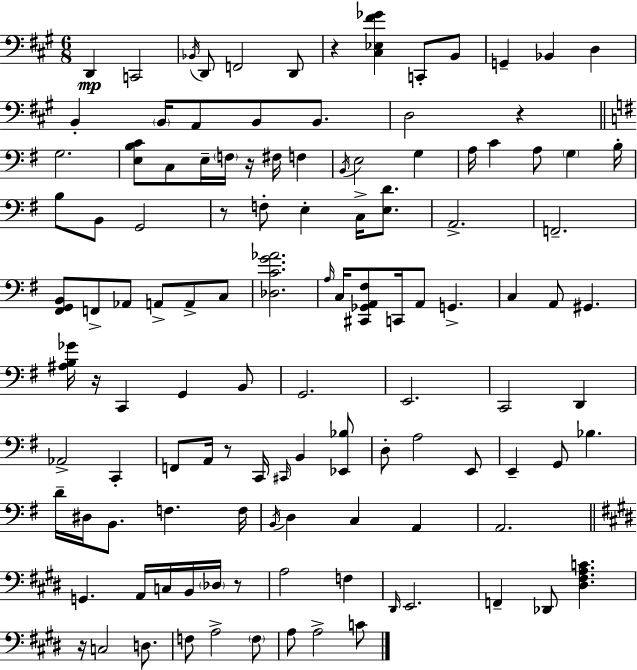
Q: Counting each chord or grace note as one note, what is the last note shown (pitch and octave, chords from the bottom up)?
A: C4